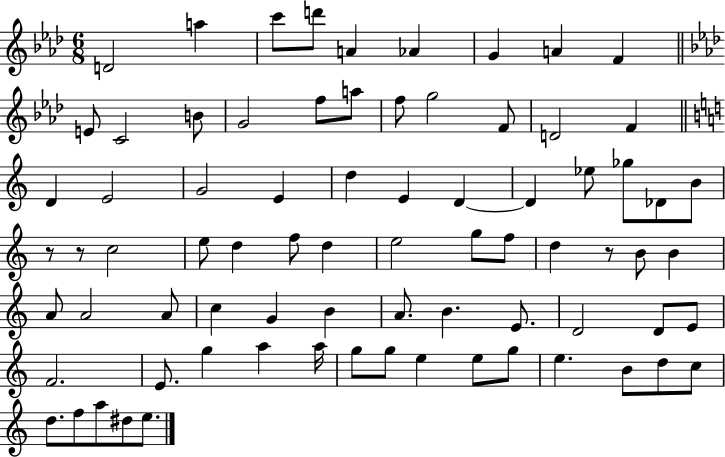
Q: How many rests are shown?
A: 3